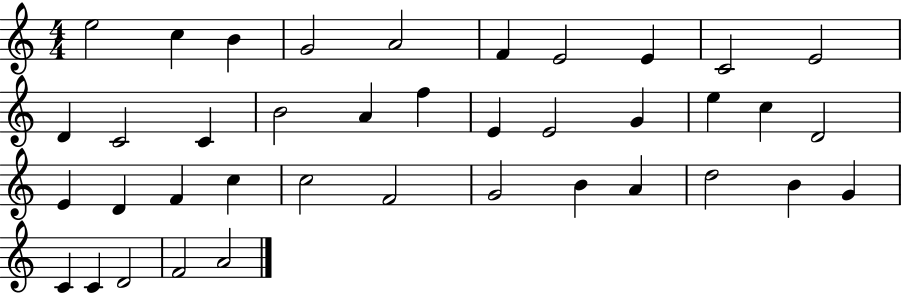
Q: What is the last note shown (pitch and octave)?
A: A4